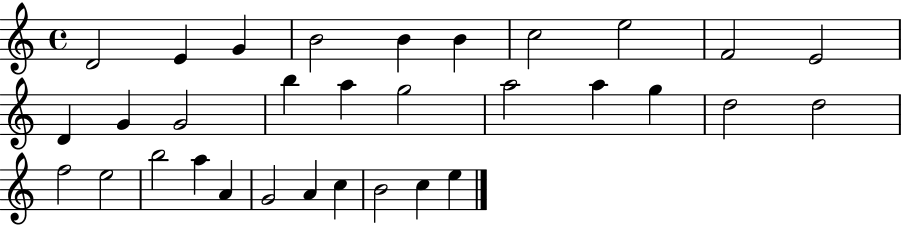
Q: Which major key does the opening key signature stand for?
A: C major